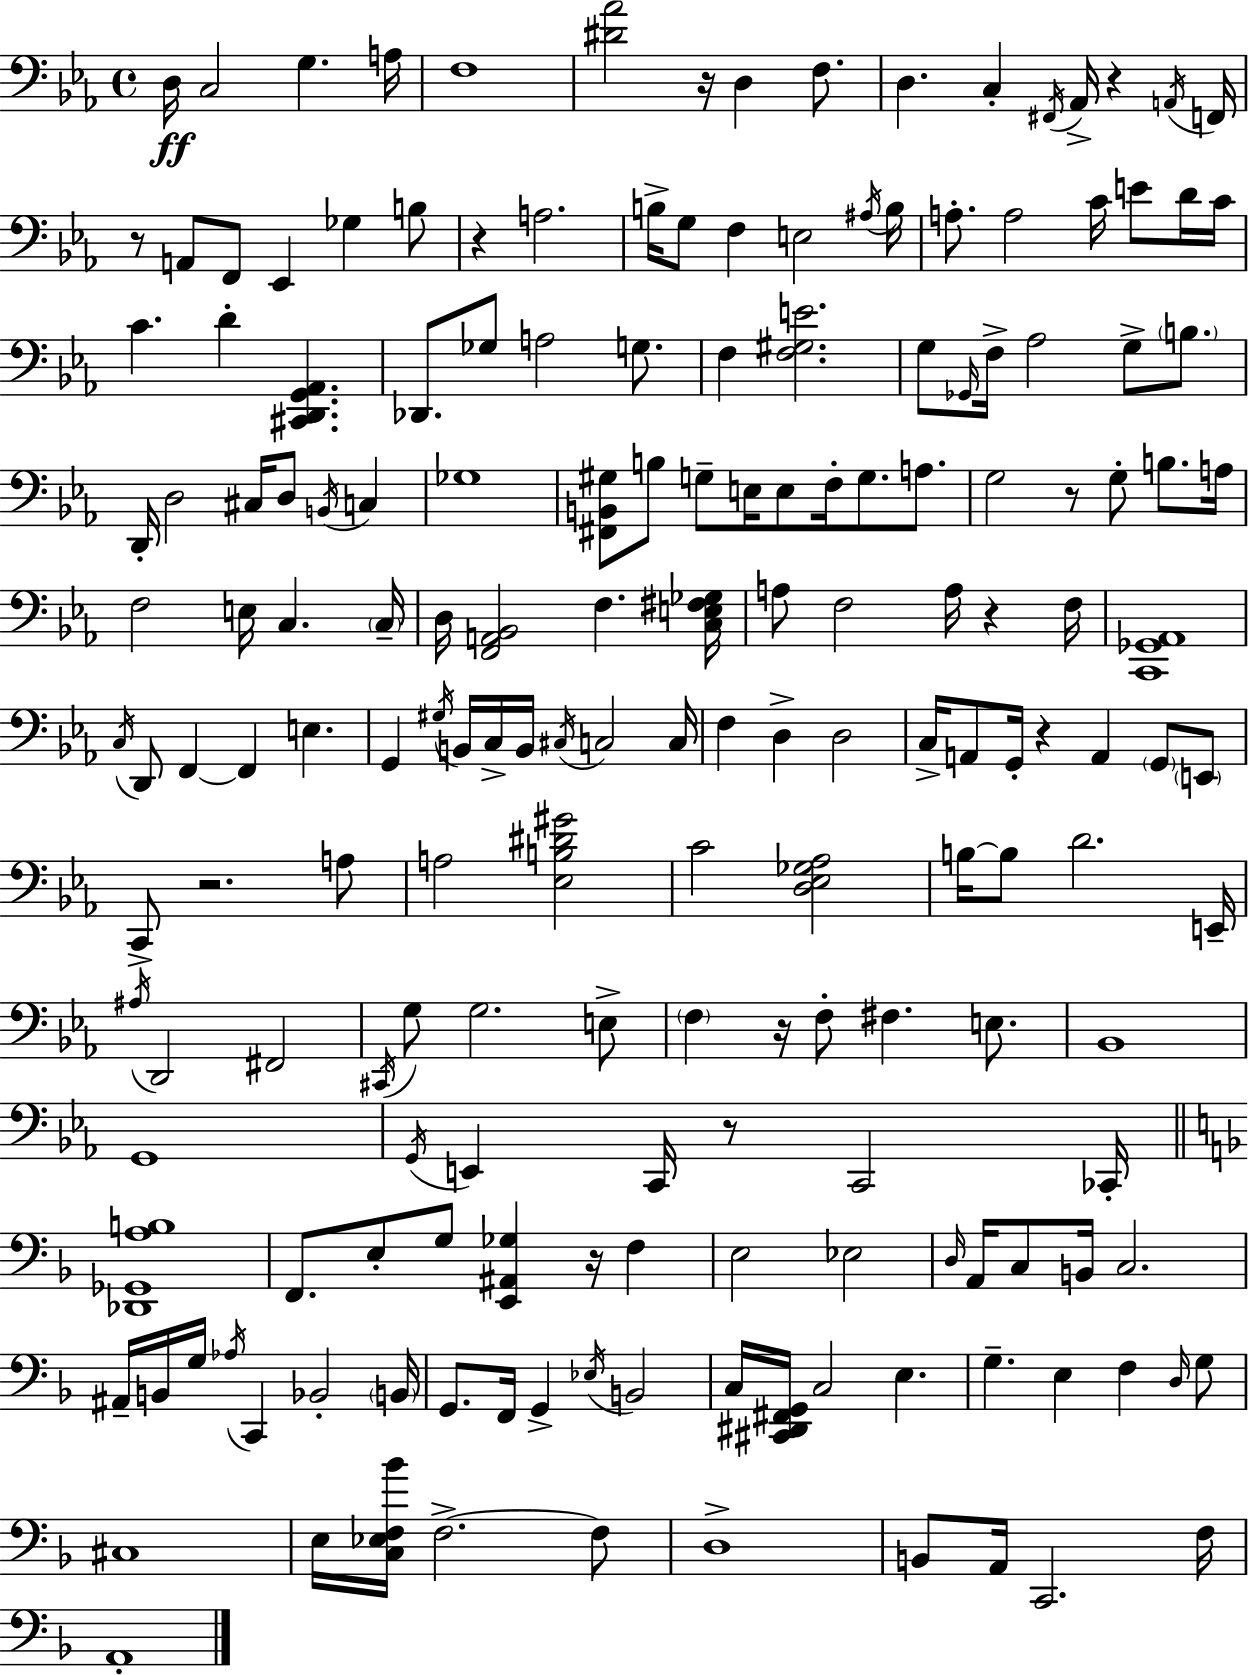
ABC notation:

X:1
T:
M:C
L:1/8
K:Eb clef=bass
!ff!D,/2 C,4 G,3 =A,/2 | F,8 | [^DA]4 z/2 =D,2 F,3/2 | D,3 .C,2 {/^F,,/2} !accent!A,,/2 z2 {/=A,,/2} =F,,/2 |
z =A,, F,, E,,2 _G,2 =B, | z2 =A,6 | !accent!=B,/2 G, F,2 =E,4 {/^A,/2} =B,/2 | .=A,3/2 =A,4 C/2 =E D/2 C/2 |
C3 .D2 [^C,,D,,G,,A,,]3 | _D,,3/2 _G, =A,4 =G,3/2 | F,2 [F,^G,=E]6 | G, {_G,,/2} !accent!F,/2 A,4 !accent!=G, =B,3/2 |
.D,,/2 D,4 ^C,/2 D, {/=B,,/2} =C,2 | _G,8 | [^F,,=B,,^G,] =B, !tenuto!=G, =E,/2 =E, .=F,/2 =G,3/2 =A,3/2 | G,4 z .G, =B,3/2 =A,/2 |
F,4 =E,/2 C,3 !tenuto!C,/2 | D,/2 [F,,=A,,B,,]4 F,3 [C,=E,^F,_G,]/2 | =A, F,4 =A,/2 z2 F,/2 | [C,,_G,,A,,]8 |
{/C,/2} D,, F,,2- F,,2 =E,3 | G,,2 {/^G,/2} =B,,/2 !accent!C,/2 =B,,/2 {/^C,/2} =C,4 =C,/2 | F,2 !accent!D,2 D,4 | !accent!C,/2 =A,, .G,,/2 z2 =A,,2 G,, =E,, |
!accent!C,, z6 =A, | =A,4 [E,=B,^D^G]4 | C4 [D,E,_G,A,]4 | =B,/2- =B, D6 !tenuto!=E,,/2 |
{/^A,/2} D,,4 ^F,,4 | {/^C,,/2} G, G,6 !accent!=E, | F,2 z/2 .F, ^F,3 =E,3/2 | B,,8 |
G,,8 | {/G,,/2} =E,,2 C,,/2 z C,,4 ._C,,/2 ||
K:Dm clef=bass
[_D,,_G,,A,=B,]8 | F,,3/2 .E, G, [E,,^A,,_G,]2 z/2 F,2 | E,4 _E,4 | {D,/2} A,,/2 C, =B,,/2 C,6 |
!tenuto!^A,,/2 =B,,/2 G,/2 {/_A,/2} C,,2 ._B,,4 =B,,/2 | G,,3/2 F,,/2 !accent!G,,2 {/_E,/2} =B,,4 | C,/2 [^C,,^D,,^F,,G,,]/2 =C,4 E,3 | !tenuto!G,3 E,2 F,2 {D,/2} G, |
^C,8 | E,/2 [C,_E,F,B]/2 !accent!F,6- F, | !accent!D,8 | =B,, A,,/2 C,,6 F,/2 |
.A,,8 |]